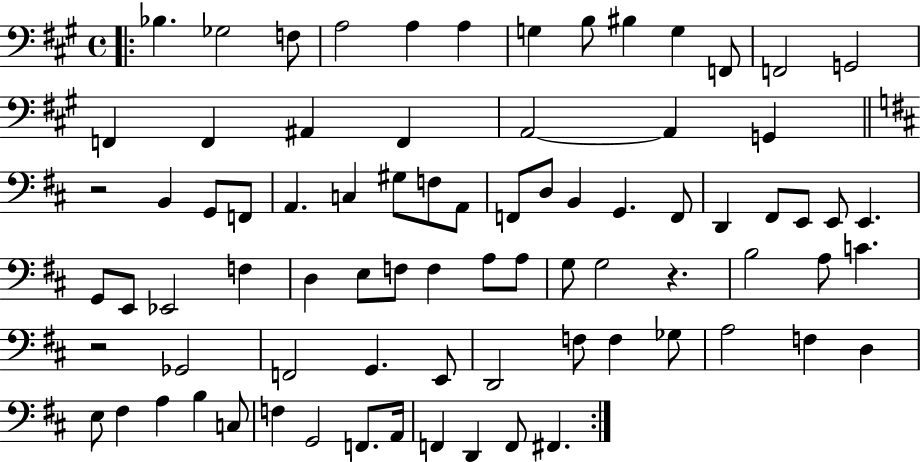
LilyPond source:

{
  \clef bass
  \time 4/4
  \defaultTimeSignature
  \key a \major
  \repeat volta 2 { \bar ".|:" bes4. ges2 f8 | a2 a4 a4 | g4 b8 bis4 g4 f,8 | f,2 g,2 | \break f,4 f,4 ais,4 f,4 | a,2~ a,4 g,4 | \bar "||" \break \key b \minor r2 b,4 g,8 f,8 | a,4. c4 gis8 f8 a,8 | f,8 d8 b,4 g,4. f,8 | d,4 fis,8 e,8 e,8 e,4. | \break g,8 e,8 ees,2 f4 | d4 e8 f8 f4 a8 a8 | g8 g2 r4. | b2 a8 c'4. | \break r2 ges,2 | f,2 g,4. e,8 | d,2 f8 f4 ges8 | a2 f4 d4 | \break e8 fis4 a4 b4 c8 | f4 g,2 f,8. a,16 | f,4 d,4 f,8 fis,4. | }
}